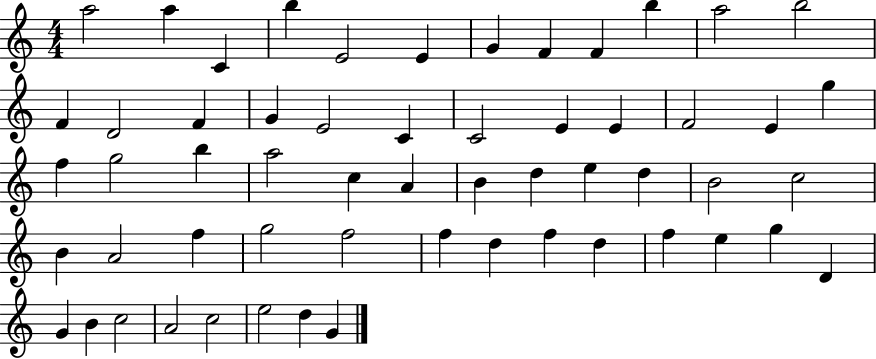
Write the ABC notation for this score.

X:1
T:
M:4/4
L:1/8
K:C
a4 a2 C2 | b2 E4 E2 | G2 F2 F2 b2 | a4 b4 |
F2 D4 F2 | G2 E4 C2 | C4 E2 E2 | F4 E2 g2 |
f2 g4 b2 | a4 c2 A2 | B2 d2 e2 d2 | B4 c4 |
B2 A4 f2 | g4 f4 | f2 d2 f2 d2 | f2 e2 g2 D2 |
G2 B2 c4 | A4 c4 | e4 d2 G2 |]